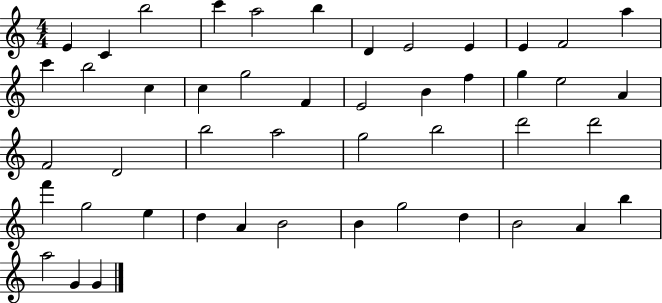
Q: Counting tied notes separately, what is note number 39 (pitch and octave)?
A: B4